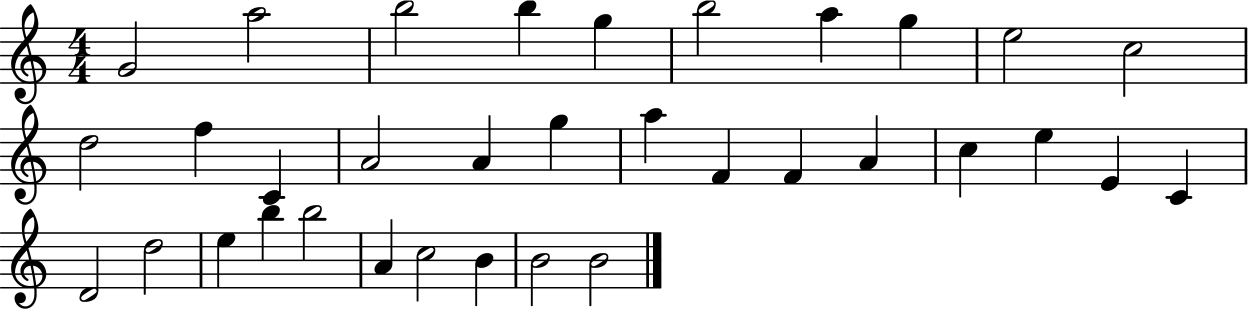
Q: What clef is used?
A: treble